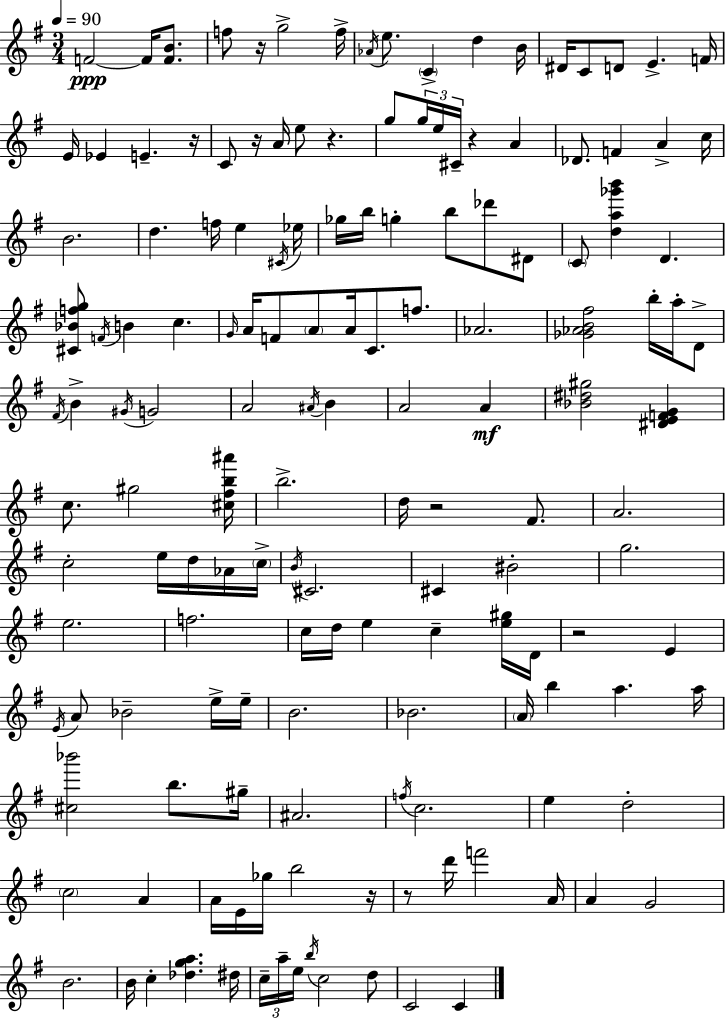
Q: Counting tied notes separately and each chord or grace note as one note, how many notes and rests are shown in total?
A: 151